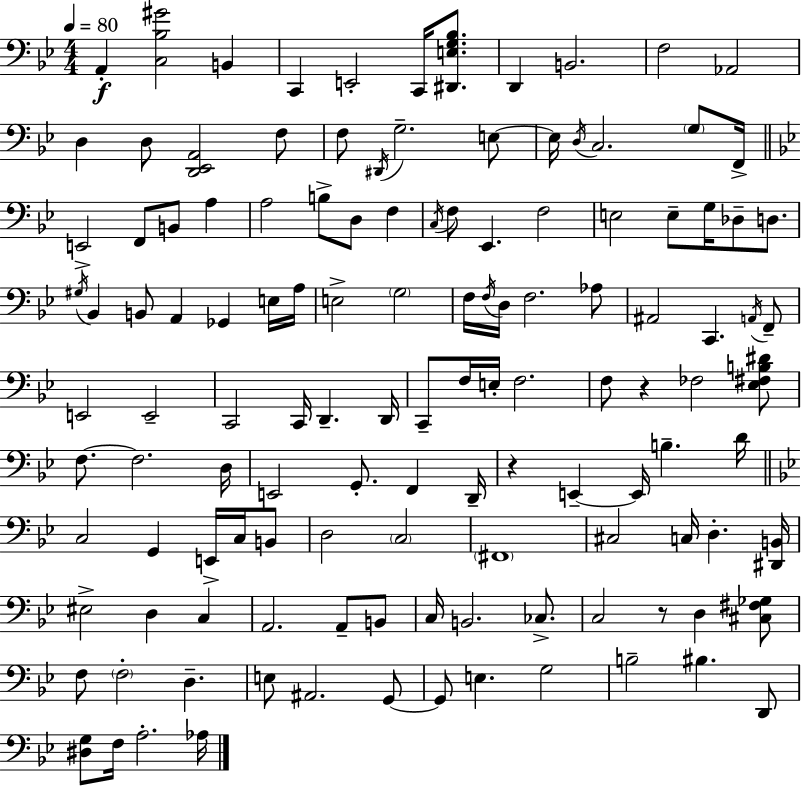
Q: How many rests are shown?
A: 3